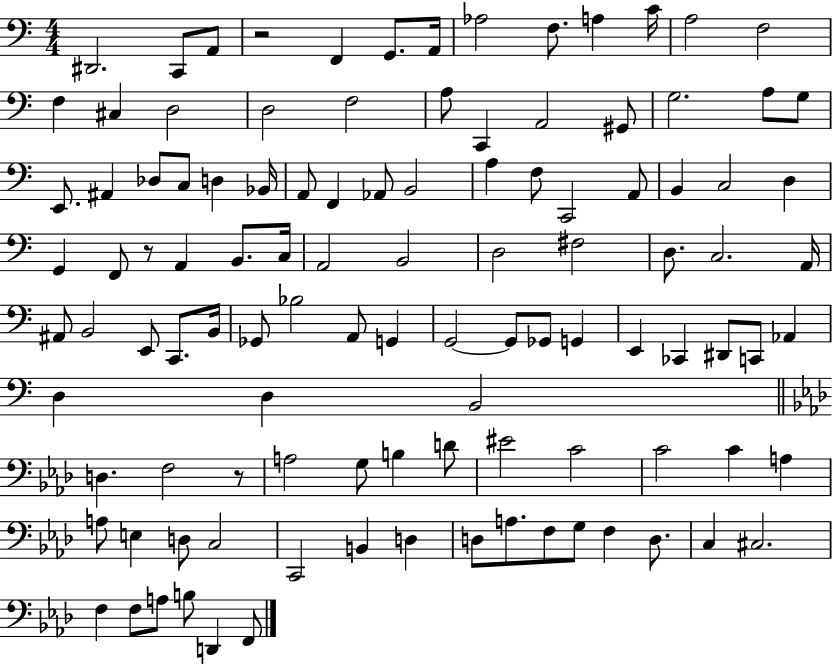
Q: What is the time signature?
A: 4/4